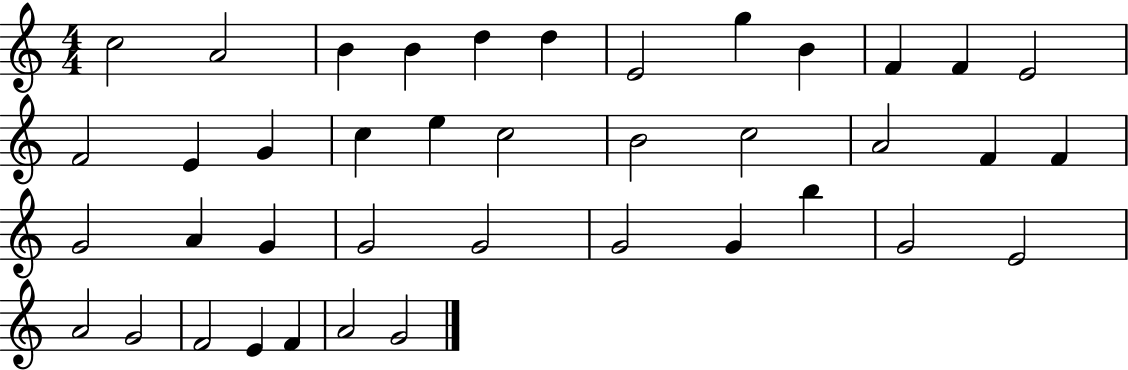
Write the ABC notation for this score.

X:1
T:
M:4/4
L:1/8
K:C
c4 A4 | B2 B2 d2 d2 | E4 g2 B2 | F2 F2 E4 |
F4 E2 G2 | c2 e2 c4 | B4 c4 | A4 F2 F2 |
G4 A2 G2 | G4 G4 | G4 G2 b2 | G4 E4 |
A4 G4 | F4 E2 F2 | A4 G4 |]